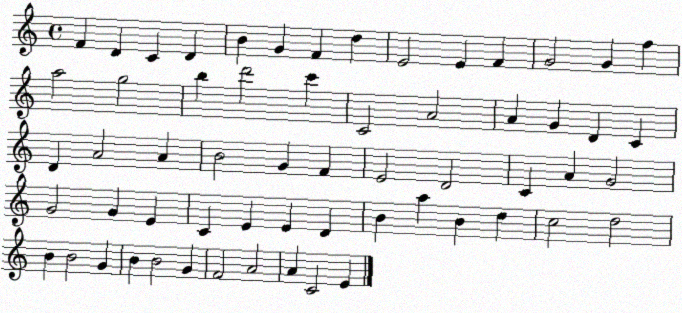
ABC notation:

X:1
T:
M:C
L:1/8
K:C
F2 D2 C2 D2 | B2 G2 F2 d2 | E4 E2 F2 | G4 G2 f2 |
a4 g4 | b2 d'4 c'2 | C4 A4 | A2 G2 D2 C2 |
D2 A4 A2 | B4 G2 F2 | E4 D4 | C2 A2 G4 |
G4 G2 E2 | C2 E2 E2 D2 | B2 a2 B2 d2 | c4 d4 |
B2 B4 G2 | B2 B4 G2 | F4 A4 | A2 C4 E2 |]